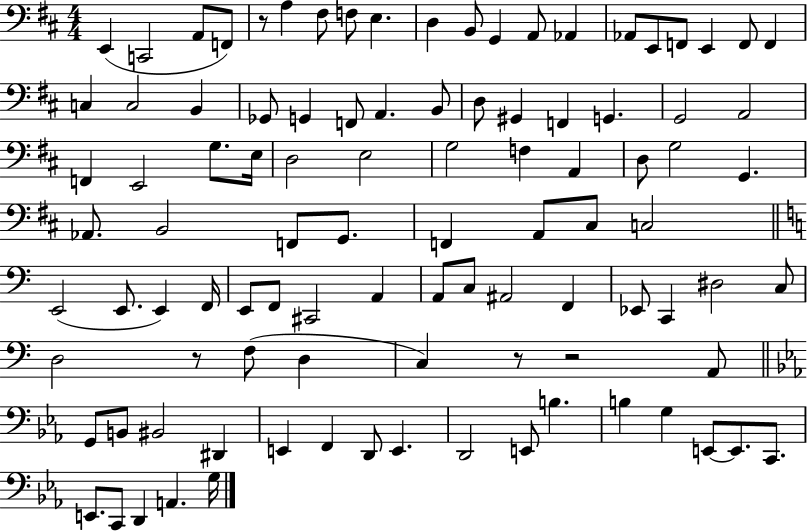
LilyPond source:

{
  \clef bass
  \numericTimeSignature
  \time 4/4
  \key d \major
  e,4( c,2 a,8 f,8) | r8 a4 fis8 f8 e4. | d4 b,8 g,4 a,8 aes,4 | aes,8 e,8 f,8 e,4 f,8 f,4 | \break c4 c2 b,4 | ges,8 g,4 f,8 a,4. b,8 | d8 gis,4 f,4 g,4. | g,2 a,2 | \break f,4 e,2 g8. e16 | d2 e2 | g2 f4 a,4 | d8 g2 g,4. | \break aes,8. b,2 f,8 g,8. | f,4 a,8 cis8 c2 | \bar "||" \break \key c \major e,2( e,8. e,4) f,16 | e,8 f,8 cis,2 a,4 | a,8 c8 ais,2 f,4 | ees,8 c,4 dis2 c8 | \break d2 r8 f8( d4 | c4) r8 r2 a,8 | \bar "||" \break \key ees \major g,8 b,8 bis,2 dis,4 | e,4 f,4 d,8 e,4. | d,2 e,8 b4. | b4 g4 e,8~ e,8. c,8. | \break e,8. c,8 d,4 a,4. g16 | \bar "|."
}